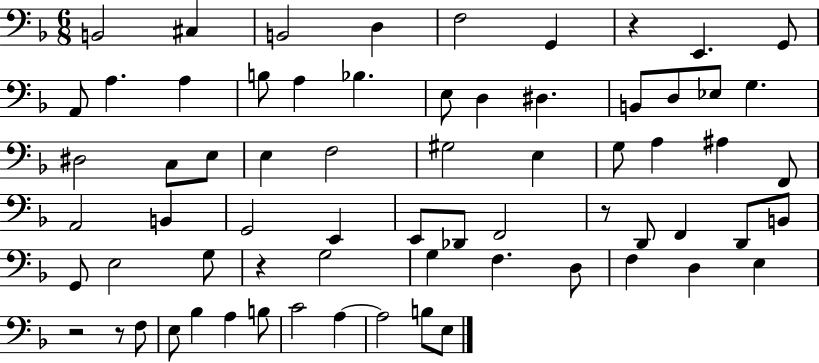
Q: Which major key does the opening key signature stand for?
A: F major